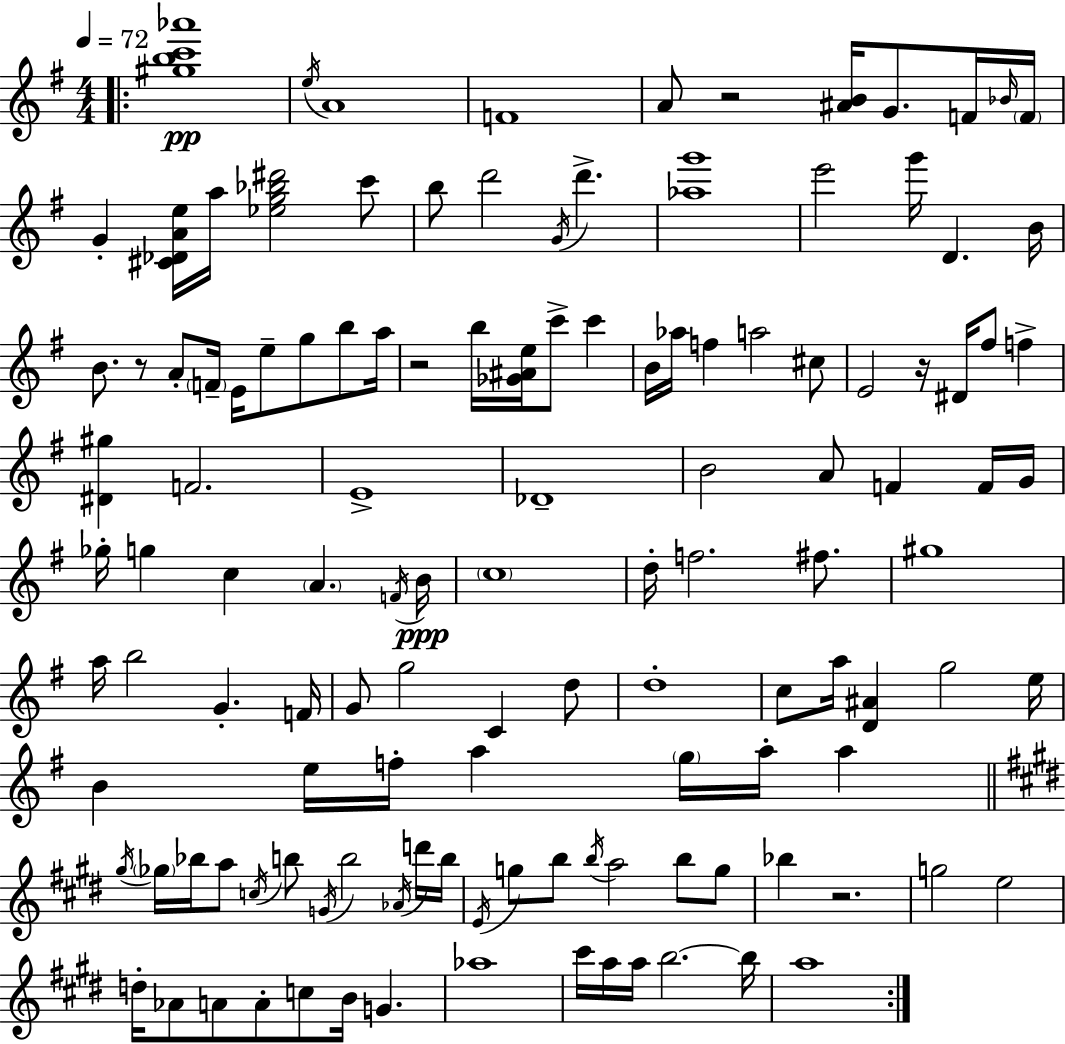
[G#5,B5,C6,Ab6]/w {E5/s} A4/w F4/w A4/e R/h [A#4,B4]/s G4/e. F4/s {Bb4/s} F4/s G4/q [C#4,Db4,A4,E5]/s A5/s [Eb5,G5,Bb5,D#6]/h C6/e B5/e D6/h {G4/s} D6/q. [Ab5,G6]/w E6/h G6/s D4/q. B4/s B4/e. R/e A4/e F4/s E4/s E5/e G5/e B5/e A5/s R/h B5/s [Gb4,A#4,E5]/s C6/e C6/q B4/s Ab5/s F5/q A5/h C#5/e E4/h R/s D#4/s F#5/e F5/q [D#4,G#5]/q F4/h. E4/w Db4/w B4/h A4/e F4/q F4/s G4/s Gb5/s G5/q C5/q A4/q. {F4/s} B4/s C5/w D5/s F5/h. F#5/e. G#5/w A5/s B5/h G4/q. F4/s G4/e G5/h C4/q D5/e D5/w C5/e A5/s [D4,A#4]/q G5/h E5/s B4/q E5/s F5/s A5/q G5/s A5/s A5/q {G#5/s} Gb5/s Bb5/s A5/e {C5/s} B5/e {G4/s} B5/h {Ab4/s} D6/s B5/s {E4/s} G5/e B5/e {B5/s} A5/h B5/e G5/e Bb5/q R/h. G5/h E5/h D5/s Ab4/e A4/e A4/e C5/e B4/s G4/q. Ab5/w C#6/s A5/s A5/s B5/h. B5/s A5/w